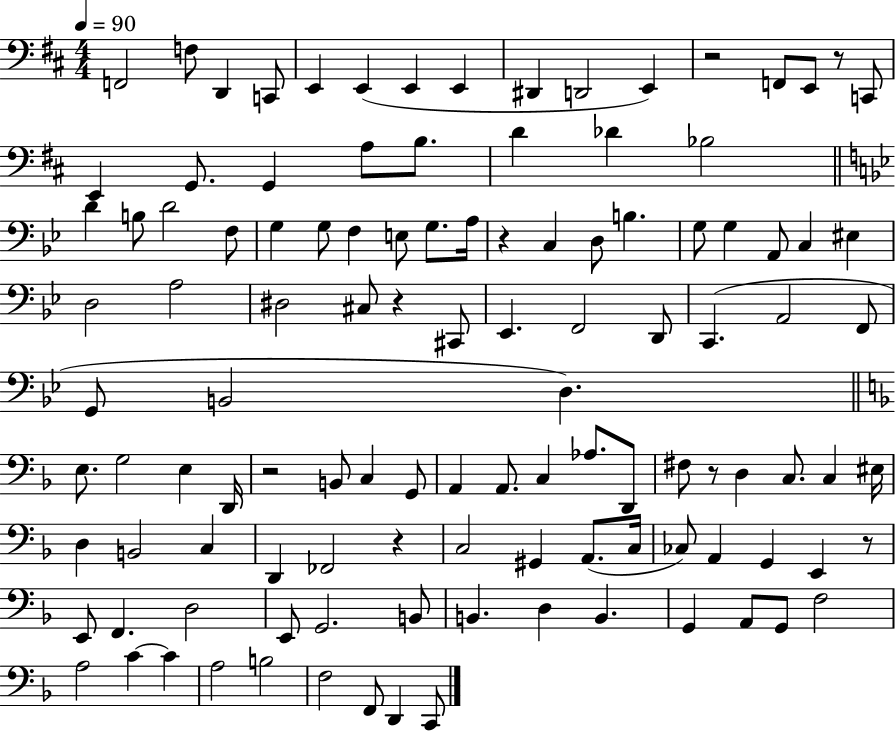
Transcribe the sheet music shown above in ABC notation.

X:1
T:
M:4/4
L:1/8
Q:1/4=90
K:D clef=bass
=F,,4 =F, D,,2 =C,, | E,,2 (E,,2 E,,2 E,,2 | ^D,,2 =D,,4 E,,2) | z4 =F,, E,, z =C,, |
E,,2 G,,3/2 G,,2 A, B,3/2 | D2 _D2 _B,4 ||
K:Bb clef=bass
D2 =B, D4 F, | G,2 G, F,2 =E, G,3/2 A,/2 | z2 C,2 D, =B,3 | G, G,2 A,, C,2 ^E,2 |
D,4 A,4 | ^D,4 ^C, z2 ^C,, | E,,3 F,,4 D,, | (C,,3 A,,4 F,, |
G,, =B,,4 D,3) ||
K:Dm clef=bass
E,3/2 G,4 E,2 D,,/2 | z4 =B,, C,2 G,, | A,,2 A,,3/2 C,2 _A,3/2 D,, | ^F, z D,2 C,3/2 C,2 ^E,/2 |
D,2 =B,,4 C,2 | D,,2 _F,,4 z2 | C,4 ^G,,2 (A,,3/2 C,/2 | _C,) A,,2 G,,2 E,,2 z |
E,, F,,3 D,4 | E,, G,,6 =B,, | =B,,3 D,2 =B,,3 | G,,2 A,, G,, F,4 |
A,4 C2- C2 | A,4 =B,4 | F,4 F,, D,,2 C,, |]